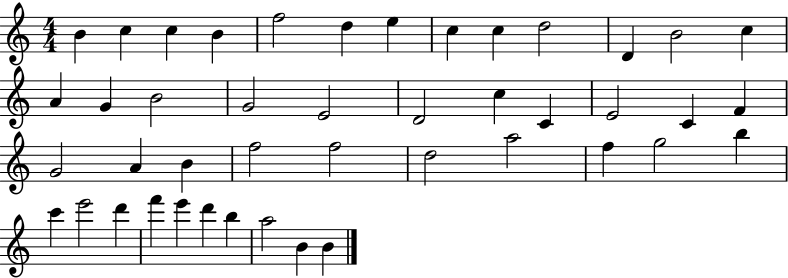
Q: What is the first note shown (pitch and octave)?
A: B4